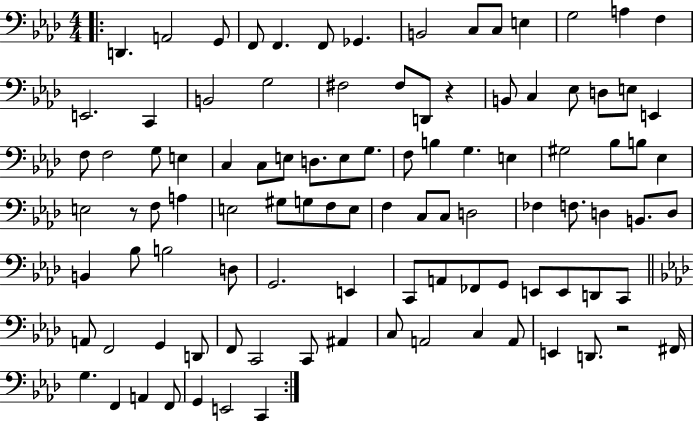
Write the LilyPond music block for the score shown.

{
  \clef bass
  \numericTimeSignature
  \time 4/4
  \key aes \major
  \repeat volta 2 { \bar ".|:" d,4. a,2 g,8 | f,8 f,4. f,8 ges,4. | b,2 c8 c8 e4 | g2 a4 f4 | \break e,2. c,4 | b,2 g2 | fis2 fis8 d,8 r4 | b,8 c4 ees8 d8 e8 e,4 | \break f8 f2 g8 e4 | c4 c8 e8 d8. e8 g8. | f8 b4 g4. e4 | gis2 bes8 b8 ees4 | \break e2 r8 f8 a4 | e2 gis8 g8 f8 e8 | f4 c8 c8 d2 | fes4 f8. d4 b,8. d8 | \break b,4 bes8 b2 d8 | g,2. e,4 | c,8 a,8 fes,8 g,8 e,8 e,8 d,8 c,8 | \bar "||" \break \key aes \major a,8 f,2 g,4 d,8 | f,8 c,2 c,8 ais,4 | c8 a,2 c4 a,8 | e,4 d,8. r2 fis,16 | \break g4. f,4 a,4 f,8 | g,4 e,2 c,4 | }
}